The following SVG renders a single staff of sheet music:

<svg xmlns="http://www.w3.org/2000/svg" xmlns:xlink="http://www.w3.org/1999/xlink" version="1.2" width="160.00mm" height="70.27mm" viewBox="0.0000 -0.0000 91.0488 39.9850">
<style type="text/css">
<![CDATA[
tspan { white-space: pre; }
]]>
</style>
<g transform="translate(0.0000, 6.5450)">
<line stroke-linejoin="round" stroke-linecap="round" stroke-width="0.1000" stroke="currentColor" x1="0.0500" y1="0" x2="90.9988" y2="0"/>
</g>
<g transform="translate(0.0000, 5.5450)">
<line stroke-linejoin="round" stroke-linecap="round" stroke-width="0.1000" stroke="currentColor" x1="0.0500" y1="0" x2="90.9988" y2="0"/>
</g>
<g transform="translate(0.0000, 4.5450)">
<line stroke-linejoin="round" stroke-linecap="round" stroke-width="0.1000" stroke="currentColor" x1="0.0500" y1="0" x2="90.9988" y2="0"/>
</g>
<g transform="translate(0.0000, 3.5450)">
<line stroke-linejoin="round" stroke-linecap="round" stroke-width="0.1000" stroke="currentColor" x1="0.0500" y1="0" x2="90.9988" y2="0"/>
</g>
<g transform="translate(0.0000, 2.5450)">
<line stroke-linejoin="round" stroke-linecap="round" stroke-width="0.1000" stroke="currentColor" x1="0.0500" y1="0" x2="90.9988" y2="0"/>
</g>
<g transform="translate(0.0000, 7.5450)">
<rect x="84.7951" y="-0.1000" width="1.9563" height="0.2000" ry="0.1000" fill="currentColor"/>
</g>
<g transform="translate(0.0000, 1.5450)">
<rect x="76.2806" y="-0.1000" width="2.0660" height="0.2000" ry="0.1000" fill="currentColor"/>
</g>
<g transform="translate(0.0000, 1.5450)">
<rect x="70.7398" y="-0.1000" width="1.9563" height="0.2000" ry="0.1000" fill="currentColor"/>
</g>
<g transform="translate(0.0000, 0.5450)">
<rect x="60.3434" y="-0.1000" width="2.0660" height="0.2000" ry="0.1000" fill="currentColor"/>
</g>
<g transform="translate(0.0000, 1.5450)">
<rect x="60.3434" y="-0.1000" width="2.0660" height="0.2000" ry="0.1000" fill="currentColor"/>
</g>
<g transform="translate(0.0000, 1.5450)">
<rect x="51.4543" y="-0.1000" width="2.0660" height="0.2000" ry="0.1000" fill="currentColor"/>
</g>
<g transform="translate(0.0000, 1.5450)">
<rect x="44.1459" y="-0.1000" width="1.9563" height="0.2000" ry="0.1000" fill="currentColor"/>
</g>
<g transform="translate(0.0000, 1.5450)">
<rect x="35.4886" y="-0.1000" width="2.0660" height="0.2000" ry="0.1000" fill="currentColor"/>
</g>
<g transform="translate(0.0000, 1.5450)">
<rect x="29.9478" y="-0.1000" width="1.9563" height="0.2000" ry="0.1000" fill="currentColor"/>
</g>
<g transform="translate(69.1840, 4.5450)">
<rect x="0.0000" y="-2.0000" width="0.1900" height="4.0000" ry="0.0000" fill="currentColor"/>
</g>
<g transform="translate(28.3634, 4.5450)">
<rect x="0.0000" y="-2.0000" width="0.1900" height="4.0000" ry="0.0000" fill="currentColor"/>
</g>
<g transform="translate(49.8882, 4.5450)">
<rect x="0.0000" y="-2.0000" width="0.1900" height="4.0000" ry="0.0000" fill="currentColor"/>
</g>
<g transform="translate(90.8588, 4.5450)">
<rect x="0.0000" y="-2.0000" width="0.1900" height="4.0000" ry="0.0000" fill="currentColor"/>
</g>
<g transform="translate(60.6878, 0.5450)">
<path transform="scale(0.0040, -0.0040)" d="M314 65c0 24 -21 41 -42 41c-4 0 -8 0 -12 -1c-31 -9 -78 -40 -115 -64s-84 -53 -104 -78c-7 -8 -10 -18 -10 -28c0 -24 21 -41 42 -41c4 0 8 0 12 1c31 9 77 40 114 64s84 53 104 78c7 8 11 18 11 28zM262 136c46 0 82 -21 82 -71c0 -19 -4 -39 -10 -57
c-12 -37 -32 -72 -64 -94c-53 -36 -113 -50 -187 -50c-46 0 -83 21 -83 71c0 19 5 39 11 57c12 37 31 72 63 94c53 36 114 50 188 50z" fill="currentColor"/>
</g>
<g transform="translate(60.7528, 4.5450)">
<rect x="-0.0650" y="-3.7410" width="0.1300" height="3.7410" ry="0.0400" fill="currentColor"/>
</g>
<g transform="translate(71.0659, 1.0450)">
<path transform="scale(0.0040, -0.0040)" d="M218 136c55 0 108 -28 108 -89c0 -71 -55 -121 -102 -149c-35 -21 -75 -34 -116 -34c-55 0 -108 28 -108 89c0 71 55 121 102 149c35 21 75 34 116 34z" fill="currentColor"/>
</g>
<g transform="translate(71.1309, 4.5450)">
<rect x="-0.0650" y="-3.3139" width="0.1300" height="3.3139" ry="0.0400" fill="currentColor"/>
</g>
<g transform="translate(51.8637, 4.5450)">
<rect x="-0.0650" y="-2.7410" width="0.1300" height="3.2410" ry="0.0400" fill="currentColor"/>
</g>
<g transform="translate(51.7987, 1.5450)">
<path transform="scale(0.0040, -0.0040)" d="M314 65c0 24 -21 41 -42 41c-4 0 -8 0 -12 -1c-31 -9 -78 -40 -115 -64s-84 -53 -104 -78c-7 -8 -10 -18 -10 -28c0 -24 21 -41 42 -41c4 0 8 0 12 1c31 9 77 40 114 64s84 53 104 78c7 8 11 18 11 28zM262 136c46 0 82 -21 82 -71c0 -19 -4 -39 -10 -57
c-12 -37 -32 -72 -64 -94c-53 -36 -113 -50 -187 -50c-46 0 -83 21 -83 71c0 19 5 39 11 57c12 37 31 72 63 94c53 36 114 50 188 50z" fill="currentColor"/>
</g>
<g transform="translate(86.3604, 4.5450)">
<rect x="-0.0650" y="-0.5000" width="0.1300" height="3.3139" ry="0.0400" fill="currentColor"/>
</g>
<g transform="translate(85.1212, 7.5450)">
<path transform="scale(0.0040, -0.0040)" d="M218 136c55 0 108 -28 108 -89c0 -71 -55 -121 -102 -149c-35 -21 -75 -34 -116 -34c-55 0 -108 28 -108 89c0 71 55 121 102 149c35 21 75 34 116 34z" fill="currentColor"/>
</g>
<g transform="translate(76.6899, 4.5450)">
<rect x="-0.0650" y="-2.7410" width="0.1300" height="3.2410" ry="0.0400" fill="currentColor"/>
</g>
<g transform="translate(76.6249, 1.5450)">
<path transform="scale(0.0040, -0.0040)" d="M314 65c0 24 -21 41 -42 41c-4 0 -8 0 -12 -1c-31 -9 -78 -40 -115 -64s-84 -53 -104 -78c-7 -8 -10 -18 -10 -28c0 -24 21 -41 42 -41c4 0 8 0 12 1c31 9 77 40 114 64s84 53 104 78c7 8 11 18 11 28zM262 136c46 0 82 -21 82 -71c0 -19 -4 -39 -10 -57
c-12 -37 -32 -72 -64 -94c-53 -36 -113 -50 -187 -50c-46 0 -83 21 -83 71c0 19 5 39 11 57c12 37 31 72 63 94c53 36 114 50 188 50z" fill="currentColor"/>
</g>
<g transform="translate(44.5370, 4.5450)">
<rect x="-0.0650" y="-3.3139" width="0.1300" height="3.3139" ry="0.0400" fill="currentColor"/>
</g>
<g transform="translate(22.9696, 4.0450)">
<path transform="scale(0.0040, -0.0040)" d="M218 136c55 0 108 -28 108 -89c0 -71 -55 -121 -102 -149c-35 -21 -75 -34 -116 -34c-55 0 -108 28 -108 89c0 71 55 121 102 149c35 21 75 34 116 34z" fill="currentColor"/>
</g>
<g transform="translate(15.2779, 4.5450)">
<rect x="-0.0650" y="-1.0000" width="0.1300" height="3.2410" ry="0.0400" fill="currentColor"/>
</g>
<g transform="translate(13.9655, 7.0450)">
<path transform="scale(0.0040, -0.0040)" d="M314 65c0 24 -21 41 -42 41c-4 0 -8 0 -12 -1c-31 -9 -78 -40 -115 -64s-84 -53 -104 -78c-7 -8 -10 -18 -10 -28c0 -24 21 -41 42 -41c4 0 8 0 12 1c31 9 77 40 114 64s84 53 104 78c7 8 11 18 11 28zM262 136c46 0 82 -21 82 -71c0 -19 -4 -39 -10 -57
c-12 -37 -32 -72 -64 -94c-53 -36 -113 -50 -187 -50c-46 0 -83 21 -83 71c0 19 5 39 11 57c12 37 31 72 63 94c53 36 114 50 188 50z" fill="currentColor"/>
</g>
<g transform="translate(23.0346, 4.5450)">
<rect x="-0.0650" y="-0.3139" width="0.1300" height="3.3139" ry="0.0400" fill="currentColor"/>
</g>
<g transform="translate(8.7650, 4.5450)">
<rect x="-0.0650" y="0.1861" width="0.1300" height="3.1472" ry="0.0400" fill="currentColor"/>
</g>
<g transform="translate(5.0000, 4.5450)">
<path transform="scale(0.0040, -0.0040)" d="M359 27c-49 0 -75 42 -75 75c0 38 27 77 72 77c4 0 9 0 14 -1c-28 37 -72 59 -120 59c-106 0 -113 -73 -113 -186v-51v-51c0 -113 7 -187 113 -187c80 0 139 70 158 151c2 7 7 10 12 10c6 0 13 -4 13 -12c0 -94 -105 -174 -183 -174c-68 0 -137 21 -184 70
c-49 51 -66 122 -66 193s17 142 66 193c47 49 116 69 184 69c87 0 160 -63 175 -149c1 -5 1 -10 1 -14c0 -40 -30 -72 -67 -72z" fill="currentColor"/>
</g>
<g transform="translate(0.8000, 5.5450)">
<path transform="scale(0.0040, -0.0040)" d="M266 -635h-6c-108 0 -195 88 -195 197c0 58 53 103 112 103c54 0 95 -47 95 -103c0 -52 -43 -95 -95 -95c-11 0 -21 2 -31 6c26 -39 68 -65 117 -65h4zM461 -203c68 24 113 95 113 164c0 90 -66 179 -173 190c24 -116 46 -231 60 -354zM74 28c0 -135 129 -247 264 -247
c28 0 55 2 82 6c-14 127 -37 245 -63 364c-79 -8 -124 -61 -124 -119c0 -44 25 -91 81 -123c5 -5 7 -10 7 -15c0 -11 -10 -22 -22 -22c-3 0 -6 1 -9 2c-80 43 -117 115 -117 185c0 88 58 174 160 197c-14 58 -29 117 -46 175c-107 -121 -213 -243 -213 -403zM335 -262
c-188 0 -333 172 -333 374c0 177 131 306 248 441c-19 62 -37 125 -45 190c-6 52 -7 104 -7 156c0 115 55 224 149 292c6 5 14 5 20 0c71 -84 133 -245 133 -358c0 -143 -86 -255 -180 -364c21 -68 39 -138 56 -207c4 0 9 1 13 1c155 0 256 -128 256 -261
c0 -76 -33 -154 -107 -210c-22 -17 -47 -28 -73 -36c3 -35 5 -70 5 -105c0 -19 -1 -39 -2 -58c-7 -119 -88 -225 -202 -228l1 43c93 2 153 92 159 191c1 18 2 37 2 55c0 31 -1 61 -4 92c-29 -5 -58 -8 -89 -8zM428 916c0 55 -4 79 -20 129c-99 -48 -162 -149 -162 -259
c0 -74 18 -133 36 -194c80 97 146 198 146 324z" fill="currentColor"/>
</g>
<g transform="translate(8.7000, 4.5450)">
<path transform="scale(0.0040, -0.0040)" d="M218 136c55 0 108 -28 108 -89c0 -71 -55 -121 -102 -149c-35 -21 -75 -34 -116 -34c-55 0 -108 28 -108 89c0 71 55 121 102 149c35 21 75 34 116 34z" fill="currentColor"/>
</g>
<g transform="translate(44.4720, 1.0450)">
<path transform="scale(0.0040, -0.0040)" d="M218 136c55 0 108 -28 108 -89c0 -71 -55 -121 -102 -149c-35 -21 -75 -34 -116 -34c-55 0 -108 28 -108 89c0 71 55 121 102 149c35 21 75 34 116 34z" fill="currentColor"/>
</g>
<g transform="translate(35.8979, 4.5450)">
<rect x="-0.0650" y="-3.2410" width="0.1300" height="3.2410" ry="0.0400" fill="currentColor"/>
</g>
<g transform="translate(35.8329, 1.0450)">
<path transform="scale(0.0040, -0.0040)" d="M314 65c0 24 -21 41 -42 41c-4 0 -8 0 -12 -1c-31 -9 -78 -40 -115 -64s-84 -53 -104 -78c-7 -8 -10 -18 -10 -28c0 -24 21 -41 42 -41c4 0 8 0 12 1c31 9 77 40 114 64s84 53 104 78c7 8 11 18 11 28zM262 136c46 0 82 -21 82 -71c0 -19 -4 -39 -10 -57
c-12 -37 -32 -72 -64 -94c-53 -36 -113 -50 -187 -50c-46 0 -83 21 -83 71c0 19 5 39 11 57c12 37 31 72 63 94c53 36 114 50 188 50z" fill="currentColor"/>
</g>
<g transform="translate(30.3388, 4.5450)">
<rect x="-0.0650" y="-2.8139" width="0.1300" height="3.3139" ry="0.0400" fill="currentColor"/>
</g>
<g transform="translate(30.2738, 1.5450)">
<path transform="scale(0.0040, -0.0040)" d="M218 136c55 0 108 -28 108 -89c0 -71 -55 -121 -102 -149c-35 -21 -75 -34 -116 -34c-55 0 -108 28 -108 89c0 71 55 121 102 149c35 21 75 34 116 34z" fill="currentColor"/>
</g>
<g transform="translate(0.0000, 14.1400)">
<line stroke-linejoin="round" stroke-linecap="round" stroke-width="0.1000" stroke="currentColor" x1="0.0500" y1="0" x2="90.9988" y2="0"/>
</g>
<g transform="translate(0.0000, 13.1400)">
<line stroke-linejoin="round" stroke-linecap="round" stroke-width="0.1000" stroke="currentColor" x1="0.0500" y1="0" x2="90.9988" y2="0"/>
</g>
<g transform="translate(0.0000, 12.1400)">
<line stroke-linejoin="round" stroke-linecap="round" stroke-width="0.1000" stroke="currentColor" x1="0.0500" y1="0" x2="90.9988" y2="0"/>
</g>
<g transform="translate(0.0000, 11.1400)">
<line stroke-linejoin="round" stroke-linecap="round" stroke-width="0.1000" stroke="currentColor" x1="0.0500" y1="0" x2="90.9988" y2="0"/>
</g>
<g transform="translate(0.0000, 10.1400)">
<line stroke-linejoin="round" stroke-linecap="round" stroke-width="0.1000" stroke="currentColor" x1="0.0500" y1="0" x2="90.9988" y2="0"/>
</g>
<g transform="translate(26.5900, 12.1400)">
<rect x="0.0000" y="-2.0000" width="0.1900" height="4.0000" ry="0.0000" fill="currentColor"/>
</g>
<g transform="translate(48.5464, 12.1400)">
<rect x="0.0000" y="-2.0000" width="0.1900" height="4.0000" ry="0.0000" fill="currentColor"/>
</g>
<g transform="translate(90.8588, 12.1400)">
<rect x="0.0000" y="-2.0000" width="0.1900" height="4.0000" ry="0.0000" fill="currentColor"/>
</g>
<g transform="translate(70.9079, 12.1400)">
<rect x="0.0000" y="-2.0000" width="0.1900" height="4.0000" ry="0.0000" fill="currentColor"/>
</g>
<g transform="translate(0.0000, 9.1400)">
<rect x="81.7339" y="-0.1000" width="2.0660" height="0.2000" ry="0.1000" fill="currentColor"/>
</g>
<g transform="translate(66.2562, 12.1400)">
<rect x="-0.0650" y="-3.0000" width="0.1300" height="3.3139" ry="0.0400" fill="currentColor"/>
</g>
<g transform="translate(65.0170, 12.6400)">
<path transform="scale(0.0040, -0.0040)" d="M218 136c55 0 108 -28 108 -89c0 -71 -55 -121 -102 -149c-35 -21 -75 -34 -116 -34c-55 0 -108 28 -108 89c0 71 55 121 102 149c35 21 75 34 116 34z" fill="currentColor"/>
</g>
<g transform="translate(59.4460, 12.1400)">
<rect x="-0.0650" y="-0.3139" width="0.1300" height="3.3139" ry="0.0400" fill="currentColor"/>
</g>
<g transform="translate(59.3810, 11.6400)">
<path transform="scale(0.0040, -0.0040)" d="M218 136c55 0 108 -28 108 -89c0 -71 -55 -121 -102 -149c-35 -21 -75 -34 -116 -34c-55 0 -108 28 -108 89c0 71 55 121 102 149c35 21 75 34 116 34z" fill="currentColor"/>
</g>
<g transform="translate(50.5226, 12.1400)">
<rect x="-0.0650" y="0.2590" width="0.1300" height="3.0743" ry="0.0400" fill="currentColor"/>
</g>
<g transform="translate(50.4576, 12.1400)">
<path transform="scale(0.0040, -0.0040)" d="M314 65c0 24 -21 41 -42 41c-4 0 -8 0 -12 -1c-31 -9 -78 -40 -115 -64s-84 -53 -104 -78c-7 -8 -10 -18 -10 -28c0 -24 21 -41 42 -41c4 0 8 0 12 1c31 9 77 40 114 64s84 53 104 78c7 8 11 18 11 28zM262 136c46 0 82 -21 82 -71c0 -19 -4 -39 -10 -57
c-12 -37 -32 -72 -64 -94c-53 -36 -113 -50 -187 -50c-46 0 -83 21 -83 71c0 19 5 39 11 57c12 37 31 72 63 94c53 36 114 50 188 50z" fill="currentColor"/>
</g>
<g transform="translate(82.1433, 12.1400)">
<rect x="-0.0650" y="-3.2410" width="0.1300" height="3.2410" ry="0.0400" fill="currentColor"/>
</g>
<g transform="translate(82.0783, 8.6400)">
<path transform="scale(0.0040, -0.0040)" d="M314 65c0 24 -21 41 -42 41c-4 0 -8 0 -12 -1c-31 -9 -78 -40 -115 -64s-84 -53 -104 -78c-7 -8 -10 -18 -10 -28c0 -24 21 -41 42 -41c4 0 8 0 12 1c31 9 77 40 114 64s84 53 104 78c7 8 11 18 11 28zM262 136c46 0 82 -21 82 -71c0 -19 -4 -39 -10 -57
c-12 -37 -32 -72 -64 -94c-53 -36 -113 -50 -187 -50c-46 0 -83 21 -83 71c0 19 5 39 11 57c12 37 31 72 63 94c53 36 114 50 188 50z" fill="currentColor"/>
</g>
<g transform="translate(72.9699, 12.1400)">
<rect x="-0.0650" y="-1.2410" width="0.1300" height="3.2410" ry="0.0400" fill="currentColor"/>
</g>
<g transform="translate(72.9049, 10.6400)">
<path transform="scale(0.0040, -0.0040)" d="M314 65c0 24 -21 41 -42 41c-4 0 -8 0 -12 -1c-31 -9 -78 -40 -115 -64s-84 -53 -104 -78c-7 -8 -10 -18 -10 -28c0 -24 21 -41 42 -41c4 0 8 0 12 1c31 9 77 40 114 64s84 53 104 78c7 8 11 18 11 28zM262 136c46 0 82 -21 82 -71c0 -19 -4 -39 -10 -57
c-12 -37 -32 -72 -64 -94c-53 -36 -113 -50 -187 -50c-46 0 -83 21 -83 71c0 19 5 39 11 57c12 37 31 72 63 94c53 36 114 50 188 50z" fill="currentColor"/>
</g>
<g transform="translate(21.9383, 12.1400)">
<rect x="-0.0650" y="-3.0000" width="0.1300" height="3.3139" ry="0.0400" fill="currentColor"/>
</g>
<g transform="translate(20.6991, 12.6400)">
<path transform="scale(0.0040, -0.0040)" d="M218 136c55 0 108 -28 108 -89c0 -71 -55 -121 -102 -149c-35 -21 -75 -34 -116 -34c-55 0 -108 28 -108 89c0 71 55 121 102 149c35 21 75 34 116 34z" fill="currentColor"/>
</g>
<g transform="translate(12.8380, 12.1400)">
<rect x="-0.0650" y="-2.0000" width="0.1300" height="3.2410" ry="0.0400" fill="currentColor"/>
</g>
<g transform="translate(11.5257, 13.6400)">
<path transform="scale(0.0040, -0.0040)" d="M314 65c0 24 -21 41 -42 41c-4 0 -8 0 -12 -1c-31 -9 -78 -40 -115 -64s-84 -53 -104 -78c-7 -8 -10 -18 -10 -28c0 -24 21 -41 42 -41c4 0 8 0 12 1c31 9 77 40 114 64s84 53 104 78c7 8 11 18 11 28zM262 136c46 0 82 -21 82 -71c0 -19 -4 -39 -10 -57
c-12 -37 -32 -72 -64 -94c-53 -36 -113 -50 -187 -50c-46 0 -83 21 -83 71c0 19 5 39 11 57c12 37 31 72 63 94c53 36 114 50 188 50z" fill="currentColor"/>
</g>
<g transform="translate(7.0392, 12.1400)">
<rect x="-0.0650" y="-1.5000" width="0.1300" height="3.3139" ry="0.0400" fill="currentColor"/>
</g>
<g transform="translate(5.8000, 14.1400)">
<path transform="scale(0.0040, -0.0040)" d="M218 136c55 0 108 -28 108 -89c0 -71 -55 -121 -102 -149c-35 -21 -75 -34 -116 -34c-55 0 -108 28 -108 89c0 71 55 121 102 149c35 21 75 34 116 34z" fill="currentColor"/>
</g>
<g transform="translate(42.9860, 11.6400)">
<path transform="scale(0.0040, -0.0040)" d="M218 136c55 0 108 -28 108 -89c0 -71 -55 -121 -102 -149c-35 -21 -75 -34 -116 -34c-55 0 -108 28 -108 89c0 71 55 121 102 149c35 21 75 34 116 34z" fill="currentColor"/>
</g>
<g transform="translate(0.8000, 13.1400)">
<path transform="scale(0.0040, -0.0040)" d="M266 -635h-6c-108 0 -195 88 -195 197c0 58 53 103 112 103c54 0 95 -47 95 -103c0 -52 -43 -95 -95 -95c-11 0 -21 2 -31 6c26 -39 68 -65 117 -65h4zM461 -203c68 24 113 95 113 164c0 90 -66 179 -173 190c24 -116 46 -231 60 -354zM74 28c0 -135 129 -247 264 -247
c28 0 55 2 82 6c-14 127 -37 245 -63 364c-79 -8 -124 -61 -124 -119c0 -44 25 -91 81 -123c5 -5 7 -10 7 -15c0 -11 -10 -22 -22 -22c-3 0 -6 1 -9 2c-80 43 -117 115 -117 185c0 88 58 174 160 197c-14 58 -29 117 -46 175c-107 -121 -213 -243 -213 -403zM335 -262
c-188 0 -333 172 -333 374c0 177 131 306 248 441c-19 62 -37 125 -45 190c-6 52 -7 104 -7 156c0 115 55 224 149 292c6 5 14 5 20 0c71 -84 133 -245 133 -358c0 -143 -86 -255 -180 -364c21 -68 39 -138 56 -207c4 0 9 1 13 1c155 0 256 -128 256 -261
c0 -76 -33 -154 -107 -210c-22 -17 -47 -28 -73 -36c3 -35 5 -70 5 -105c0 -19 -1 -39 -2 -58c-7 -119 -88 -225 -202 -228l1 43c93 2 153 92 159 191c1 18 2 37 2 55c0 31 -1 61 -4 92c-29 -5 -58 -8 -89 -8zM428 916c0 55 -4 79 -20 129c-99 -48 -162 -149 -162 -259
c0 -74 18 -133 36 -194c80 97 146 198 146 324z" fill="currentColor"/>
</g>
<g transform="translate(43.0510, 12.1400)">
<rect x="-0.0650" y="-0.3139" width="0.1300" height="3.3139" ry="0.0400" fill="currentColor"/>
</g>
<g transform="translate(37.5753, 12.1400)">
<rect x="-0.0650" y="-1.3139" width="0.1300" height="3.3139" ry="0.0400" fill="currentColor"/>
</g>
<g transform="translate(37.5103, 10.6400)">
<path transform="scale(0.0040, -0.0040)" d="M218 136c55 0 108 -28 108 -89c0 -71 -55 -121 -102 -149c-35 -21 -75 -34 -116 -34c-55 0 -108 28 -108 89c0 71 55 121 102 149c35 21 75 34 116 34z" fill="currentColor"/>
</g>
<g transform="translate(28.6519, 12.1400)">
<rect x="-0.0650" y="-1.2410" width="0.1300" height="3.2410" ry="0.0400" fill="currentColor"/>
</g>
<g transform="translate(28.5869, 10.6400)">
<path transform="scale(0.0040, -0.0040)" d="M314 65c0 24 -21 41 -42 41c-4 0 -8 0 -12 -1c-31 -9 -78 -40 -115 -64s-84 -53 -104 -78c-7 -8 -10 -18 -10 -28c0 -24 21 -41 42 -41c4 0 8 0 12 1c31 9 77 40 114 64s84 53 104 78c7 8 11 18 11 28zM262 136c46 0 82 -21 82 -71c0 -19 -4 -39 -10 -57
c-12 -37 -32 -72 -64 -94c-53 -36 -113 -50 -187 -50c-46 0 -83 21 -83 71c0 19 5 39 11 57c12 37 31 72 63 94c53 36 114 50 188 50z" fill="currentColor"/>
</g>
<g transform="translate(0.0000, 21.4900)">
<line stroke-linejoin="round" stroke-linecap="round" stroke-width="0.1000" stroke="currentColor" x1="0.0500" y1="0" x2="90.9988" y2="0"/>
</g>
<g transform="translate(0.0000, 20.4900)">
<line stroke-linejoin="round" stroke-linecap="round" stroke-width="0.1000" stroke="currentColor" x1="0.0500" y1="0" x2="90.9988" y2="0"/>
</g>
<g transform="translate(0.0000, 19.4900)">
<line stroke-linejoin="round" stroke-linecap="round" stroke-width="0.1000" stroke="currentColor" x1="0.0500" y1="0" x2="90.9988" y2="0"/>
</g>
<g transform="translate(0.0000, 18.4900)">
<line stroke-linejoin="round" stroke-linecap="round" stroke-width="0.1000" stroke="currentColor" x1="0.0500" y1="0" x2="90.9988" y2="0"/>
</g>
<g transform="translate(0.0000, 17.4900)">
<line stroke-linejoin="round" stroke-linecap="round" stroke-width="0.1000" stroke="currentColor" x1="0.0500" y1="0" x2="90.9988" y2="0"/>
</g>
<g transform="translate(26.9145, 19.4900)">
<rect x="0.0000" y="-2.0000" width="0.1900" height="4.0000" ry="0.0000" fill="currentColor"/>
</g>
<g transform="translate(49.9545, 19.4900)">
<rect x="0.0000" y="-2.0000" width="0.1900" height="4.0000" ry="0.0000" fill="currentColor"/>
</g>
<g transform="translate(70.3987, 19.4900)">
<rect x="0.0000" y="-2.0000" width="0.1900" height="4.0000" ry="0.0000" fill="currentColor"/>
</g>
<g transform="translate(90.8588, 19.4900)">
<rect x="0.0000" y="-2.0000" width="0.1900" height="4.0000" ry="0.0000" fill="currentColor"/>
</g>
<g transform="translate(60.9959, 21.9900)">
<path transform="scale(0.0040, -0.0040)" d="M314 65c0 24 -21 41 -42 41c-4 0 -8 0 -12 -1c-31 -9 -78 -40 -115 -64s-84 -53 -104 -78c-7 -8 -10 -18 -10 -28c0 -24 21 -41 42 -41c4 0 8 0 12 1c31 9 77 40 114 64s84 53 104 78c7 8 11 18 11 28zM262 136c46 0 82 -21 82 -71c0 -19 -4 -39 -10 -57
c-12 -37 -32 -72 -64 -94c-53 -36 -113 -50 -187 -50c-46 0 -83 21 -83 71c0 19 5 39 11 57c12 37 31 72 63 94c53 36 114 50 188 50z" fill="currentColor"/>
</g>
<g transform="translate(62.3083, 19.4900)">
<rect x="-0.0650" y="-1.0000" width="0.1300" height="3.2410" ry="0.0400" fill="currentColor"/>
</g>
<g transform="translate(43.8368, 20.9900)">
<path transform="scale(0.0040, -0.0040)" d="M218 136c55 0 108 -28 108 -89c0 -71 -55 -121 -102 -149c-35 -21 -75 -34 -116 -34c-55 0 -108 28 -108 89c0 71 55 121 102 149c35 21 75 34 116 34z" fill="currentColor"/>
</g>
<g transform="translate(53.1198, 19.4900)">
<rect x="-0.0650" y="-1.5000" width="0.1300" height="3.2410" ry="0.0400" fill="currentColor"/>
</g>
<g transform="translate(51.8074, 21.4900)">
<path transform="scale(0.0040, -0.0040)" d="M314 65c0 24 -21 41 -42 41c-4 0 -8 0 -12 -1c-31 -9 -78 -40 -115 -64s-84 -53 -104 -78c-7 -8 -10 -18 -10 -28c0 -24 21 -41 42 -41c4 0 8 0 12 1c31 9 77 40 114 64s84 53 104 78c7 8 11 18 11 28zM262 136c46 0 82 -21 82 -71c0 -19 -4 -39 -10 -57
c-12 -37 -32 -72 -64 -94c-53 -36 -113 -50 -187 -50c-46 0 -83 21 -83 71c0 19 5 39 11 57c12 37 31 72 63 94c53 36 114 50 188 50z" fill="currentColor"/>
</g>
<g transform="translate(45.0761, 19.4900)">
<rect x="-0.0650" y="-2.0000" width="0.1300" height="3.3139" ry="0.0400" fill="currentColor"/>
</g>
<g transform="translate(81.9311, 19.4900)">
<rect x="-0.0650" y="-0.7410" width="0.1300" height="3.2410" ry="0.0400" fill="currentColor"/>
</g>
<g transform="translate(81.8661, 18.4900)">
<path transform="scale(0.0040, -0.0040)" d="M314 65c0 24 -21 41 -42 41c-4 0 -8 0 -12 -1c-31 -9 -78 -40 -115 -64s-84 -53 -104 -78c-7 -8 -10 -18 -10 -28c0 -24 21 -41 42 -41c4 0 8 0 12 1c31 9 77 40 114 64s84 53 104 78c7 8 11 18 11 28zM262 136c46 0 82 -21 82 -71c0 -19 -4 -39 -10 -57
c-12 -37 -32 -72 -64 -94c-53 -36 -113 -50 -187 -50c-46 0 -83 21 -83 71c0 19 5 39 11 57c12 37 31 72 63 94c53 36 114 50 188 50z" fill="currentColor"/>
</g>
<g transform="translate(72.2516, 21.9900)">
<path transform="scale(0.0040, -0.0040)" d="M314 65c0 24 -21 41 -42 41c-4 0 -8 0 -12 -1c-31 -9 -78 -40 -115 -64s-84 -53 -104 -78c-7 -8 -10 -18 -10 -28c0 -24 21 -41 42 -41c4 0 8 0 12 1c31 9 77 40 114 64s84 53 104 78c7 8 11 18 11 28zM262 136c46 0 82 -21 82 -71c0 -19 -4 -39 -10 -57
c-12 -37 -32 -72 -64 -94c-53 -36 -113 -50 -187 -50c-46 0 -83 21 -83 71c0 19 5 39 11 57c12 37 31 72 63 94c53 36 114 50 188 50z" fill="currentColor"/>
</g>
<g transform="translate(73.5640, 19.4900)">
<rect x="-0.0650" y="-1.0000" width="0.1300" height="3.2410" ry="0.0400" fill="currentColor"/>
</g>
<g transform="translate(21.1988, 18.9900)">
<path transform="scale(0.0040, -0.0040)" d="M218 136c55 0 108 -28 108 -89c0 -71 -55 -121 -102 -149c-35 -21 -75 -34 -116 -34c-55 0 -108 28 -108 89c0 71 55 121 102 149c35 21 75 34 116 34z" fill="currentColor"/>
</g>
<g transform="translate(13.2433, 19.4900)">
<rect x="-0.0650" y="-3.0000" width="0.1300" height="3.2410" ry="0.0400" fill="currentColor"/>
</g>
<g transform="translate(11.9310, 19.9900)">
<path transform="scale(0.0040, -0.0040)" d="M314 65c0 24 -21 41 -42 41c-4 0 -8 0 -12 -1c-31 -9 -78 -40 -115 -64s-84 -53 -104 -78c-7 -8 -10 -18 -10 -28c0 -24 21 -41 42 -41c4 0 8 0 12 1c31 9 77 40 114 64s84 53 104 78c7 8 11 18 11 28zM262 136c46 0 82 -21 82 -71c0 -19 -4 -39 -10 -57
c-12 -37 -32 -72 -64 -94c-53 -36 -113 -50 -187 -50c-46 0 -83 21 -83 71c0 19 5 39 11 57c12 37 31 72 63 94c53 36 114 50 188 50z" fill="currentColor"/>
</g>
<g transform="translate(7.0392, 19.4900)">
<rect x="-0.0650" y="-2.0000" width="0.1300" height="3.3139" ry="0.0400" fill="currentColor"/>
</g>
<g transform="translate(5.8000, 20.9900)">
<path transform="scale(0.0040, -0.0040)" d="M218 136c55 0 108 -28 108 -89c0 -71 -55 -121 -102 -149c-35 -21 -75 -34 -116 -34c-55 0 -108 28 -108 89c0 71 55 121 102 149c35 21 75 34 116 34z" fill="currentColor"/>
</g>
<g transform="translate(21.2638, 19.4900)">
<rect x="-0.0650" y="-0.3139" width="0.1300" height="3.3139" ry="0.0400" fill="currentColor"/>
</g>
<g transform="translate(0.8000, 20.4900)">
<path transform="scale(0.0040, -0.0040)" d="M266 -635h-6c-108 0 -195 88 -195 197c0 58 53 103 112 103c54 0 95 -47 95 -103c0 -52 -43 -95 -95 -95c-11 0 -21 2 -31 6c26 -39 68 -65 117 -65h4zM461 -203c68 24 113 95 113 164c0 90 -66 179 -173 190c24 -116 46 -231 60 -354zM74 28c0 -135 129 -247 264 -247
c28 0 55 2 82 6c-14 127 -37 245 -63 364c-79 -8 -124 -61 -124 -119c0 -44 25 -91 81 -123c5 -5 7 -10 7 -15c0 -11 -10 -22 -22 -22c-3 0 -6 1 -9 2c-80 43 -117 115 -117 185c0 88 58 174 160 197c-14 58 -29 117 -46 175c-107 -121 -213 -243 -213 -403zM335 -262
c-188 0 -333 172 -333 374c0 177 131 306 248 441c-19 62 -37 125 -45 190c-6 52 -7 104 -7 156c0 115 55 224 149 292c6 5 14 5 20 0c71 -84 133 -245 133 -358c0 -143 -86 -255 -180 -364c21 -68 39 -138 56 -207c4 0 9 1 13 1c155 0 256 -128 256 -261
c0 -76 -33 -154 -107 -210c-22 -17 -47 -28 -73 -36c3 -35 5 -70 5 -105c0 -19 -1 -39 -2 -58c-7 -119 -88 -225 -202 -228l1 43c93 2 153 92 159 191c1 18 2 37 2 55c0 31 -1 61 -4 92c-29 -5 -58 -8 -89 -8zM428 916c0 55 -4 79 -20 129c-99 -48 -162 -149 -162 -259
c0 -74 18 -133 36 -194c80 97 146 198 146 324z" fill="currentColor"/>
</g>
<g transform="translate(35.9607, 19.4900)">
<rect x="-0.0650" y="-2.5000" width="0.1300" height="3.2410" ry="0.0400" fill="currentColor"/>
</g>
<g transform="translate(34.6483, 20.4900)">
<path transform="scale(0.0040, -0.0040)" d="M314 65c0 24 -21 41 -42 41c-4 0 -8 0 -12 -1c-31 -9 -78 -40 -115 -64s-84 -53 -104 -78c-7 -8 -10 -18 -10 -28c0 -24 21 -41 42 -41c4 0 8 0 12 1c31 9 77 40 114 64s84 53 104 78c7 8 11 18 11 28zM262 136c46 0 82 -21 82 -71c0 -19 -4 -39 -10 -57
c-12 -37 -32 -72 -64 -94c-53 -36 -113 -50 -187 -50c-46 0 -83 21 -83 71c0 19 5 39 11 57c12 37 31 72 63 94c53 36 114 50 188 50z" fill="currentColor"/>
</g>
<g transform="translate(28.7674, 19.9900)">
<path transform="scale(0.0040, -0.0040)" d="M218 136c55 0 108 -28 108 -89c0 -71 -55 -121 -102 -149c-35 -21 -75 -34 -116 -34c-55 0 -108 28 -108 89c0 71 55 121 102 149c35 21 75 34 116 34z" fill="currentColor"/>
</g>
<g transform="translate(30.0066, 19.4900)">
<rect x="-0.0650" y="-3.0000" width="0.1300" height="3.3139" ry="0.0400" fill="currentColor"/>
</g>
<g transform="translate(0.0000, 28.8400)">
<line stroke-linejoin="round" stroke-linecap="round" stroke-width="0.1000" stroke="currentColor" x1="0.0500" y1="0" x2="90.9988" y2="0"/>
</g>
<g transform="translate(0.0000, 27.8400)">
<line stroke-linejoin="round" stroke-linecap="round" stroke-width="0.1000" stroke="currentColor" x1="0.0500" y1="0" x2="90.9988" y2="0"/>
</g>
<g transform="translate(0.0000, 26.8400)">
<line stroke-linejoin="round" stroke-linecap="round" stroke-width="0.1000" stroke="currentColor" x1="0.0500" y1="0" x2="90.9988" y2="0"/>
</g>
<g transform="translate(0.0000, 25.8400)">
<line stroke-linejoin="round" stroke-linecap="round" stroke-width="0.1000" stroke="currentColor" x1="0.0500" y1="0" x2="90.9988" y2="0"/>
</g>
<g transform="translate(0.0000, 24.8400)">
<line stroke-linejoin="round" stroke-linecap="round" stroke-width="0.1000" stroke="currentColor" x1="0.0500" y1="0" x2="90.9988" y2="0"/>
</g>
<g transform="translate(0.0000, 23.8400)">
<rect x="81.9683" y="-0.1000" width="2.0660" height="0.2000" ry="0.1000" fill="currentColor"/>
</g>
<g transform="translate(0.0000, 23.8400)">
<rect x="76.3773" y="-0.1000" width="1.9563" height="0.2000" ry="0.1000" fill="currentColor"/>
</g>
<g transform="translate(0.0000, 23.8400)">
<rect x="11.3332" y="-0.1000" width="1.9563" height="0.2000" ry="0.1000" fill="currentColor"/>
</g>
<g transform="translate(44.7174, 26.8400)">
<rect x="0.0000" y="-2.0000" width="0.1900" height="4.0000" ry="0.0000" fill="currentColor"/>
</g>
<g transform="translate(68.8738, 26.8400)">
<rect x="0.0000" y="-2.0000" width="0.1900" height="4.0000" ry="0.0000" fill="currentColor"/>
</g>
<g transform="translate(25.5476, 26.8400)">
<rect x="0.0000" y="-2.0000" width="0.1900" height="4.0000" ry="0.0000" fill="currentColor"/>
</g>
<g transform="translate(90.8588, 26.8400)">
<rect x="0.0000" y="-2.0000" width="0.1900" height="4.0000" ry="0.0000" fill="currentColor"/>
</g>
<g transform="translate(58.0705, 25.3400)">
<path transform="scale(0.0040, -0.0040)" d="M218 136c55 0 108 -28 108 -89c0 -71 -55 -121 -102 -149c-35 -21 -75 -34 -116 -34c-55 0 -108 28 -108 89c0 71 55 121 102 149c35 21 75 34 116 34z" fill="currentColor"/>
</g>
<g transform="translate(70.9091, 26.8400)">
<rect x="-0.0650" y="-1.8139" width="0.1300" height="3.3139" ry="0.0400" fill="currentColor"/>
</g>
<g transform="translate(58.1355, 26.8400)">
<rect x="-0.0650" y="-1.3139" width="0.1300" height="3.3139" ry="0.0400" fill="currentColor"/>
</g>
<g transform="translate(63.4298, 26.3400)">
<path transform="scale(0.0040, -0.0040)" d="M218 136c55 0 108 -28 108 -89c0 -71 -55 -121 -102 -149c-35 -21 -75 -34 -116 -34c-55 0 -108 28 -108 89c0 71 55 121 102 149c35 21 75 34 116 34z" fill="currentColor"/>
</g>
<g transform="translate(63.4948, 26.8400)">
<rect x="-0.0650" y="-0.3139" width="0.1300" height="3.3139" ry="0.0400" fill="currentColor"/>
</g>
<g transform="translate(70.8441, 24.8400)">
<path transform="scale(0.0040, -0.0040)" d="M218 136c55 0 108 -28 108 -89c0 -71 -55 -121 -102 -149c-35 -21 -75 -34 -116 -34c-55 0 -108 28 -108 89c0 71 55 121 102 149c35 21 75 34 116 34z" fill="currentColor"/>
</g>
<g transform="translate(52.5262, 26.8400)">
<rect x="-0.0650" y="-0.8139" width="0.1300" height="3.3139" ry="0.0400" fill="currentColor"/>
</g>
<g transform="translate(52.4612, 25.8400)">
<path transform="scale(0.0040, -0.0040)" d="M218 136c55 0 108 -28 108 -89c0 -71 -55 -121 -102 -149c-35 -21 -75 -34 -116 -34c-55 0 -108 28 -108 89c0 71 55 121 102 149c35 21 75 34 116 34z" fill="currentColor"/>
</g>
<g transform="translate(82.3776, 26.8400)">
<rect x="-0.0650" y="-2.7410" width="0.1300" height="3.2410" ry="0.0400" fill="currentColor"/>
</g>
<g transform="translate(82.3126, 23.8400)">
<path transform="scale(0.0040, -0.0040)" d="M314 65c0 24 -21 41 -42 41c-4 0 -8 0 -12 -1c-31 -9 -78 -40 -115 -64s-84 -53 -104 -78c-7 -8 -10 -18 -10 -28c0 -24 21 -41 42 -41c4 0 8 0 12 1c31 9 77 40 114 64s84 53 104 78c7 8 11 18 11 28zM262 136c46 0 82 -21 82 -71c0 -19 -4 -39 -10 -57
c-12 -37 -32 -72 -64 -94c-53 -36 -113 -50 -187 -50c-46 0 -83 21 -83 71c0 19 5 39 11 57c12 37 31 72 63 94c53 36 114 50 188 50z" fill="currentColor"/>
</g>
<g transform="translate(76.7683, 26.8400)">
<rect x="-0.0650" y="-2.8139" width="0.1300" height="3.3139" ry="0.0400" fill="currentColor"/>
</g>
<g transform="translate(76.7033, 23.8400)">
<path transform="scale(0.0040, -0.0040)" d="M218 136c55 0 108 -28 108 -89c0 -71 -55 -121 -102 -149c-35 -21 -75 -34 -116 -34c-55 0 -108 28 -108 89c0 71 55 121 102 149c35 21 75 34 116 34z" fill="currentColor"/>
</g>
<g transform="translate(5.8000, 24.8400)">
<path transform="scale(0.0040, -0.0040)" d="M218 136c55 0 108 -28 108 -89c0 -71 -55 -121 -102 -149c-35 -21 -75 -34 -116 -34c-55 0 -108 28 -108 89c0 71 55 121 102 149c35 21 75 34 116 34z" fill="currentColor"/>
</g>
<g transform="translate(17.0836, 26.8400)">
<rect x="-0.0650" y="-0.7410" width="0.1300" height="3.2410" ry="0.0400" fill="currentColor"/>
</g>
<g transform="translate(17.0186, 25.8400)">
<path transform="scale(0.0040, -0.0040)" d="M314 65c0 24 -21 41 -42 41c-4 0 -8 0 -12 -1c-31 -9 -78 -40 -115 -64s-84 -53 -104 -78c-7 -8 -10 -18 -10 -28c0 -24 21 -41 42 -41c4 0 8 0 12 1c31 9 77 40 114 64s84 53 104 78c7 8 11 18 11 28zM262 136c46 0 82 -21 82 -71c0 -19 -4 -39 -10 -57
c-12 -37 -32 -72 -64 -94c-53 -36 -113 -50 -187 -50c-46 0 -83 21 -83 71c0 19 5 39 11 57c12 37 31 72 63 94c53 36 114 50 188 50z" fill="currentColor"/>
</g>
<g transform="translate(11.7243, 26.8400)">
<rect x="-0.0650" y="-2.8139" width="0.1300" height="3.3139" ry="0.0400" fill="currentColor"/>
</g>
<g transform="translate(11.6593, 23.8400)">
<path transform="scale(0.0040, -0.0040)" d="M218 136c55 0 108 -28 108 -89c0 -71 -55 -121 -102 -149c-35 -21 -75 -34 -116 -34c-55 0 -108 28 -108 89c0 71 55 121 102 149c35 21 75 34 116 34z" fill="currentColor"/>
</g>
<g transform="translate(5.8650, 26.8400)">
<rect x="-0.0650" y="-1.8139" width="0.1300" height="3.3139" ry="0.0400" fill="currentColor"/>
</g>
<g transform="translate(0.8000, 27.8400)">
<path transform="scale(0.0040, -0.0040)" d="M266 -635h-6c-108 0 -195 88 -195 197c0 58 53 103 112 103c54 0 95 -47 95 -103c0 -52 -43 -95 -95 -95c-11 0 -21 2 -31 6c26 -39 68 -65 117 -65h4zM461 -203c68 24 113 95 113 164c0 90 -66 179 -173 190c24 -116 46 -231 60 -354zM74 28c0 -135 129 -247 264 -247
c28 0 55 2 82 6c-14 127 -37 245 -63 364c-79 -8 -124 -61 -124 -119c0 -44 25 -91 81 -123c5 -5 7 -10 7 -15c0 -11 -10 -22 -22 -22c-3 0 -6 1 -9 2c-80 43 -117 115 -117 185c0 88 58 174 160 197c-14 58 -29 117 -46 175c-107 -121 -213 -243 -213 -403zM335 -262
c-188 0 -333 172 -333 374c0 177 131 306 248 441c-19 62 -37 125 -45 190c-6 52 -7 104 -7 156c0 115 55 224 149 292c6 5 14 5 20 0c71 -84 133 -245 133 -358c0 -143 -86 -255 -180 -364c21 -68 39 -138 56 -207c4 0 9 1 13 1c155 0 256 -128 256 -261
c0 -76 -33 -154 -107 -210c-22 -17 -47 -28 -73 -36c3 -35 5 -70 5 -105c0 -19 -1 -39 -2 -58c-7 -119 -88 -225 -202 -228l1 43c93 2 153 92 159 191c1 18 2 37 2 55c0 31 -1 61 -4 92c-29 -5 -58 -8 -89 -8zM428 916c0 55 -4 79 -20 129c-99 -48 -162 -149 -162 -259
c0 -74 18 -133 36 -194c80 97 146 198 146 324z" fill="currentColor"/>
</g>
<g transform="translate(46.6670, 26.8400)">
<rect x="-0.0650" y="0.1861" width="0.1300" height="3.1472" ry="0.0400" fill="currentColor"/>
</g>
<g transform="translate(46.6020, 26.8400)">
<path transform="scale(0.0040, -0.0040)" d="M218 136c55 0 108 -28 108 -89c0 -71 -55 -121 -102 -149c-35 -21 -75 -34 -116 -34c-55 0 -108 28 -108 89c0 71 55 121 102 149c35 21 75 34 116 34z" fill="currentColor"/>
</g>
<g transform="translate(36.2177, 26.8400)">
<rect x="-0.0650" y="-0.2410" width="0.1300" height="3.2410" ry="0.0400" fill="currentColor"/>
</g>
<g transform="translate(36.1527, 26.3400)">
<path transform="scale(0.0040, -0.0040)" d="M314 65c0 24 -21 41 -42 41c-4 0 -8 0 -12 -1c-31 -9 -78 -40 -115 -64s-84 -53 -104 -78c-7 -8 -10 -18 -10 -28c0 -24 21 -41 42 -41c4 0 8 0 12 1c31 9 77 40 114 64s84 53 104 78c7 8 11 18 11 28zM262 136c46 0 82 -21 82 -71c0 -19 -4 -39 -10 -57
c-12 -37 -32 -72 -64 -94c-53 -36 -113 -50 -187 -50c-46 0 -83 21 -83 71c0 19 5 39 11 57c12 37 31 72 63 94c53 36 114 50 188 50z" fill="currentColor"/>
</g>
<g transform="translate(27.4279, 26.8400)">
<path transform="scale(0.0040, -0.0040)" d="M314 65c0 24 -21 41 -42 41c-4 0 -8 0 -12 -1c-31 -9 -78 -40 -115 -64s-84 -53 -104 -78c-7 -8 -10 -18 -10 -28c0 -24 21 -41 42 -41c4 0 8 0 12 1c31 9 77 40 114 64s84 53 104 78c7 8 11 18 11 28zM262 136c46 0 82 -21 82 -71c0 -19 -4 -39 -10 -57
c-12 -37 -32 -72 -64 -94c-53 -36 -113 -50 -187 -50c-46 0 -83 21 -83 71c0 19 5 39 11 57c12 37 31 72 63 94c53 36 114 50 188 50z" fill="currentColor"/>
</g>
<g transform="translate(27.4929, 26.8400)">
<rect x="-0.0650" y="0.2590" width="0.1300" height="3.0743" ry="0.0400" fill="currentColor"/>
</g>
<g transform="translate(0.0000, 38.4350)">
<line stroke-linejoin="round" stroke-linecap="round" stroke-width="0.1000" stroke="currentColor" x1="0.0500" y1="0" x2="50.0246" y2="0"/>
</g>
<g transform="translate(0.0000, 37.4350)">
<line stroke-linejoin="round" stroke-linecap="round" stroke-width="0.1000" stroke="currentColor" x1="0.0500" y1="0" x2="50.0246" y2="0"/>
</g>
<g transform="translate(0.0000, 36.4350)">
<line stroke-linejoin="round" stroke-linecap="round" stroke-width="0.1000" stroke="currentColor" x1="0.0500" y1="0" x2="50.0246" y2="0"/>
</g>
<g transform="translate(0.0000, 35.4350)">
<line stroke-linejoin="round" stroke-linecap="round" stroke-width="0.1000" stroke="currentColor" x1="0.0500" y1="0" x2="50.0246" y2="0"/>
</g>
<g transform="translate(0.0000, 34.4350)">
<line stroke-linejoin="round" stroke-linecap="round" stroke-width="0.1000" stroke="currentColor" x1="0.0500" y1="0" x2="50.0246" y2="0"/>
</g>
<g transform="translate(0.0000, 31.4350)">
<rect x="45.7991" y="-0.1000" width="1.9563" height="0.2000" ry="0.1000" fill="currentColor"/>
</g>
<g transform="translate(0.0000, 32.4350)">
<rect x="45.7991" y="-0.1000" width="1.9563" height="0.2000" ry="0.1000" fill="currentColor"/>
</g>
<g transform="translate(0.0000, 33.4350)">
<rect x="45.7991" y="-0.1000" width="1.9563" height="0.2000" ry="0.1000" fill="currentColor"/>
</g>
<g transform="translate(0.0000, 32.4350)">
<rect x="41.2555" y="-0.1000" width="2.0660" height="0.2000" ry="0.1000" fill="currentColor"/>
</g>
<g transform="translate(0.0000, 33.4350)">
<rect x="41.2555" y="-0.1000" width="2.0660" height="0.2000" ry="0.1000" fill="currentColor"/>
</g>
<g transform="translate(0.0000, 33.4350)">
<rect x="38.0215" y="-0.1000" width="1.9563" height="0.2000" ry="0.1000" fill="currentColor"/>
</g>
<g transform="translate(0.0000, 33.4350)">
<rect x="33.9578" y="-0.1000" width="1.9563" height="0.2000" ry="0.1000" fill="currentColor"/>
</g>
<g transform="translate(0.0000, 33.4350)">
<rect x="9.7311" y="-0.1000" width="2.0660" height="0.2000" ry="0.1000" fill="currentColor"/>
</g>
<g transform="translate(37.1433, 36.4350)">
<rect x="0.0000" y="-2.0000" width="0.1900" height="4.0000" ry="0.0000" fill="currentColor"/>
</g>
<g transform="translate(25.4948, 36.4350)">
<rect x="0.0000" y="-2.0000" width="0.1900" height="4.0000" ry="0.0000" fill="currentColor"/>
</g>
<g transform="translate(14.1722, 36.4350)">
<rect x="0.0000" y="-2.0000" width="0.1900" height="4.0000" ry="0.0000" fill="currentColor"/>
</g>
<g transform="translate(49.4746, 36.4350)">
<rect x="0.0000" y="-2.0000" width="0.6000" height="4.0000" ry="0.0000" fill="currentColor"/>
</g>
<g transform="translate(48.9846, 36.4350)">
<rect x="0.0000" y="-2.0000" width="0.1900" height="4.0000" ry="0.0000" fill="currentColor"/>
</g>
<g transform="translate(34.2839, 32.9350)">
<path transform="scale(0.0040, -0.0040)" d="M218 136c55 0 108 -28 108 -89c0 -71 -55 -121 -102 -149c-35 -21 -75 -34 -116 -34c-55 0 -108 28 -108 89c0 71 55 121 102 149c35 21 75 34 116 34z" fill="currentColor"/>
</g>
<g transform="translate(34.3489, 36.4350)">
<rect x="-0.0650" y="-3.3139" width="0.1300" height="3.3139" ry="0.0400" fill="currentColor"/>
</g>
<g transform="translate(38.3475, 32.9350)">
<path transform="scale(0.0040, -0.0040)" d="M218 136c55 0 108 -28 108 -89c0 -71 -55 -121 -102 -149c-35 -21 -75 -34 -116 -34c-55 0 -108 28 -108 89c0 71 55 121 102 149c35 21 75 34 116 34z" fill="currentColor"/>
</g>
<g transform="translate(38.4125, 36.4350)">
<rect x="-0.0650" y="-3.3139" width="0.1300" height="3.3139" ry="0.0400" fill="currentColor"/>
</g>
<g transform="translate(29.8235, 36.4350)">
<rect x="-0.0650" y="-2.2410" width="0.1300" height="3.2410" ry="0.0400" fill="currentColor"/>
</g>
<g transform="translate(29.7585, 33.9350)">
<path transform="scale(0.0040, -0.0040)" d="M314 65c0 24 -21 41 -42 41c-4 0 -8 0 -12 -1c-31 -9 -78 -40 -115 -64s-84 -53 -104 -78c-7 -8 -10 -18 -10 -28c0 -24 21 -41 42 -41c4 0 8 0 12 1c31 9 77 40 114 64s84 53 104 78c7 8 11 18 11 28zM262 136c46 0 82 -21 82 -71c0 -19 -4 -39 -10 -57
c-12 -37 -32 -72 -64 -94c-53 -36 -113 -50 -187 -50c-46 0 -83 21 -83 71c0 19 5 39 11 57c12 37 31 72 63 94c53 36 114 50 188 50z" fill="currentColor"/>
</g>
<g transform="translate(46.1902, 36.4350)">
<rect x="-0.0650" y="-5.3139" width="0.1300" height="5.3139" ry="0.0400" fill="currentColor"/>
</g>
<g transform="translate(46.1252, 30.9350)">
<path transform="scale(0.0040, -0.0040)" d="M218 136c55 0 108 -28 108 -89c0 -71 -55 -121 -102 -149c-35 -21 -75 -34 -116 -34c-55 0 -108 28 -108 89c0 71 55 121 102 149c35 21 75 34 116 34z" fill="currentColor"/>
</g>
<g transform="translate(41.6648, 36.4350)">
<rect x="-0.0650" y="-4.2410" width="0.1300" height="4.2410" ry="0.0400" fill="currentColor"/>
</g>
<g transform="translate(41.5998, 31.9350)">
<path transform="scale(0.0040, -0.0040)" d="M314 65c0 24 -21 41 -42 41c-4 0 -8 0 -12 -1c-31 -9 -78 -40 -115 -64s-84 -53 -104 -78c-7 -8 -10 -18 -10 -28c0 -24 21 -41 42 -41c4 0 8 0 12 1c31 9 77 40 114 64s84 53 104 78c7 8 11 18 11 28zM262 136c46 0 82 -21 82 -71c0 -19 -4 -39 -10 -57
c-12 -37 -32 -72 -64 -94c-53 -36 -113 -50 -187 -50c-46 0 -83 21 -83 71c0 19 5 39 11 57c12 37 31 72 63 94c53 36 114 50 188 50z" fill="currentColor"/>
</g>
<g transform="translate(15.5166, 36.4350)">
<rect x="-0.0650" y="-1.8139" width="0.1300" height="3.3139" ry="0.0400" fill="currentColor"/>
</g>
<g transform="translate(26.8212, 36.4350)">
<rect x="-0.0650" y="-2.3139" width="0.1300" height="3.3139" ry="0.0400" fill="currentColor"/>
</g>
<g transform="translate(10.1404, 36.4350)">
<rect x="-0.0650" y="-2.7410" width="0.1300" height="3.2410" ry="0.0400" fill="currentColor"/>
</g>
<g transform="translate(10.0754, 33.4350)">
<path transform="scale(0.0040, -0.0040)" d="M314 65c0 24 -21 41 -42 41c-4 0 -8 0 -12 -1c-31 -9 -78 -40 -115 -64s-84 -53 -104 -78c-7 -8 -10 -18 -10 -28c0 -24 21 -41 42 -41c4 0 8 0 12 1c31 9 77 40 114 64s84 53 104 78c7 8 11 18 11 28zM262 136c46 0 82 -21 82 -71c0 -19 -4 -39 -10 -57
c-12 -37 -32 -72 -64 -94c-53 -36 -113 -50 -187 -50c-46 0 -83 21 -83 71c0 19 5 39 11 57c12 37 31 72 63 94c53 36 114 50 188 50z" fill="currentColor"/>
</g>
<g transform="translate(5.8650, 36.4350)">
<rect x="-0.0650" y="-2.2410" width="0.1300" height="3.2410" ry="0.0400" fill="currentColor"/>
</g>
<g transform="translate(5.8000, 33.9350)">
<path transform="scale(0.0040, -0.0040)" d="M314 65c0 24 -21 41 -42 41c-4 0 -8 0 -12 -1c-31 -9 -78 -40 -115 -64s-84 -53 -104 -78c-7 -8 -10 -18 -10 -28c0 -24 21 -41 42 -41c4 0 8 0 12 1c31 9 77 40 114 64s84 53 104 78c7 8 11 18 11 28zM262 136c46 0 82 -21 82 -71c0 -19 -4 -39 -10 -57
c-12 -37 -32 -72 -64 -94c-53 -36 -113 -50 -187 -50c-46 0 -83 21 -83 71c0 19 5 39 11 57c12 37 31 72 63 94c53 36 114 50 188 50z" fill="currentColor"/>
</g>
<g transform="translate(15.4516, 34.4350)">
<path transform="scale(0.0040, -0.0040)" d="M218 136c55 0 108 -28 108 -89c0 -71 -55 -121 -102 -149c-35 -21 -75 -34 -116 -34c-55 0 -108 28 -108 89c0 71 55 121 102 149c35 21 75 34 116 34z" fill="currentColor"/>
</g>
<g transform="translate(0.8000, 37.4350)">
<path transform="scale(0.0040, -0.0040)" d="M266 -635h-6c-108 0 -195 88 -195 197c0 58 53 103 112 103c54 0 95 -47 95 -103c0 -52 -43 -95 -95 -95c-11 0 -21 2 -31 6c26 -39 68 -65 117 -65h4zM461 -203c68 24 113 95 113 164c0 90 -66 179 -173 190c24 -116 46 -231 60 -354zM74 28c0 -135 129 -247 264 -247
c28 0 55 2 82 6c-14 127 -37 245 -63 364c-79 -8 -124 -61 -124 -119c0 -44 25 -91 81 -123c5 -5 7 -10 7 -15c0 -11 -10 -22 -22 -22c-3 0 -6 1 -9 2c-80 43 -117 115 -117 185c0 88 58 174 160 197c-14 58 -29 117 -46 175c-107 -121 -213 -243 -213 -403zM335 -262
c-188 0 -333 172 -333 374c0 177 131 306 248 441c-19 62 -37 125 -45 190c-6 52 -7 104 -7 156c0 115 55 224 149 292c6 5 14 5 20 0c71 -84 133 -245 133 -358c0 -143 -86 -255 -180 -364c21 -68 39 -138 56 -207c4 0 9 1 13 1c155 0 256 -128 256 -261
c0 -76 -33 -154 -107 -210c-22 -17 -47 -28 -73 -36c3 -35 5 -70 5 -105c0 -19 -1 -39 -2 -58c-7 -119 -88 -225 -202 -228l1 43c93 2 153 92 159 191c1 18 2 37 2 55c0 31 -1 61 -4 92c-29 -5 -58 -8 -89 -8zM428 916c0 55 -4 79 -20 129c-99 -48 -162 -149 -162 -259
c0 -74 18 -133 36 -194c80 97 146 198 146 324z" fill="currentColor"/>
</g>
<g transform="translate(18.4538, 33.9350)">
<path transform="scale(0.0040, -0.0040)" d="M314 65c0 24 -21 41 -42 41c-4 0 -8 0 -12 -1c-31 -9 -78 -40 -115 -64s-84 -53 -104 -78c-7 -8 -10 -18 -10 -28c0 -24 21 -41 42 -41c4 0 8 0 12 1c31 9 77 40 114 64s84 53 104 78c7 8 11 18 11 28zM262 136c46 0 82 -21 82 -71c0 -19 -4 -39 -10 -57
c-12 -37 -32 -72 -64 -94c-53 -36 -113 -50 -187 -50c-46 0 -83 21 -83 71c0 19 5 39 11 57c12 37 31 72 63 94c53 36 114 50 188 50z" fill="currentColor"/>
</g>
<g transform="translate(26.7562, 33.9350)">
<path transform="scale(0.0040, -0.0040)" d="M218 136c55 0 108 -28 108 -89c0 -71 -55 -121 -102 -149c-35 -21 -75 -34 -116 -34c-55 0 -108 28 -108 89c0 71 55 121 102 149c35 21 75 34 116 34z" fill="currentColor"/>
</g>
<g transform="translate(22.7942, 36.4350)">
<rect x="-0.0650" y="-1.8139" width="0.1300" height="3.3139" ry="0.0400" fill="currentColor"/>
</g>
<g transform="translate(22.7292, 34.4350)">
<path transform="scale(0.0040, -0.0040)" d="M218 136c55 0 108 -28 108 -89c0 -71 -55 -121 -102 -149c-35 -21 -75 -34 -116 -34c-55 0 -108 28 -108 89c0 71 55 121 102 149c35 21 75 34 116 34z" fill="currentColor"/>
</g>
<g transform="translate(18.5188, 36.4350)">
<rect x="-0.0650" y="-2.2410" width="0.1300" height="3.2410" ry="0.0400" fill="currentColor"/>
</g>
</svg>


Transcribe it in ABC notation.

X:1
T:
M:C
L:1/8
K:C
B2 D4 c2 | a2 b4 b2 | a4 c'4 | b2 a4 C2 |
E2 F4 A2 | e4 e2 c2 | B4 c2 A2 | e4 b4 |
F2 A4 c2 | A2 G4 F2 | E4 D4 | D4 d4 |
f2 a2 d4 | B4 c4 | B2 d2 e2 c2 | f2 a2 a4 |
g4 a4 | f2 g4 f2 | g2 g4 b2 | b2 d'4 f'2 |]